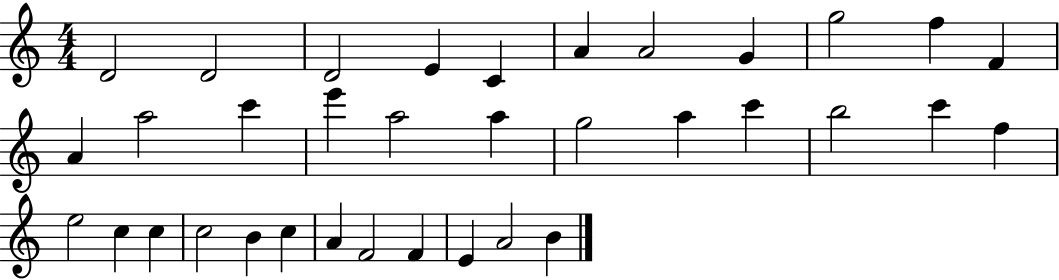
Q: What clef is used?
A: treble